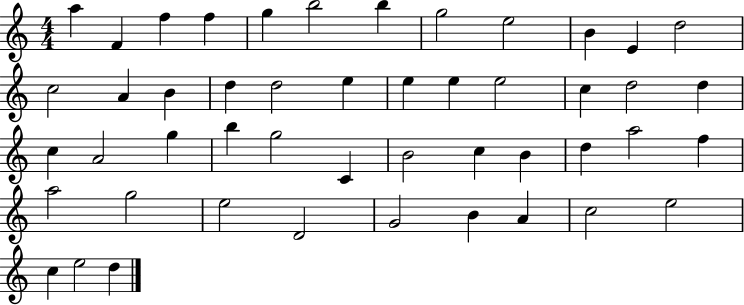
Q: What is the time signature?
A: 4/4